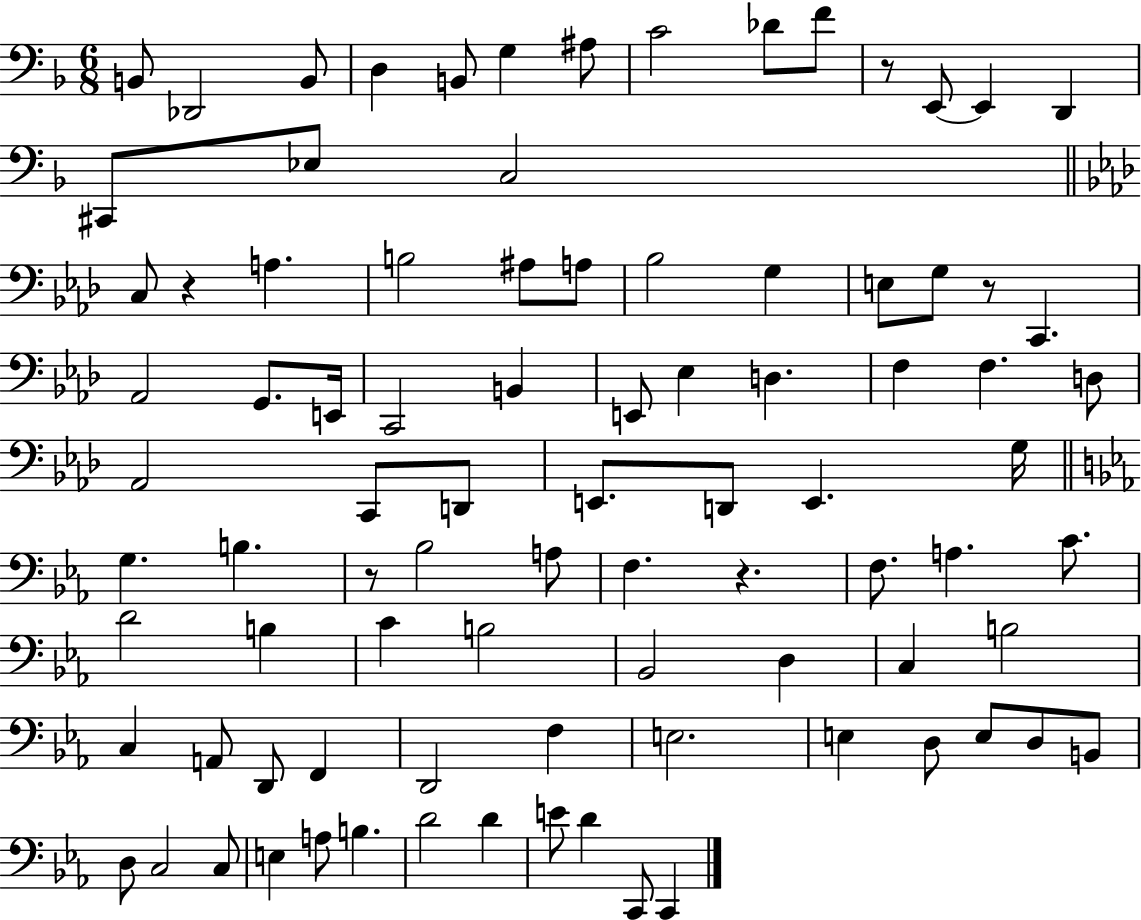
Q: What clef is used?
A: bass